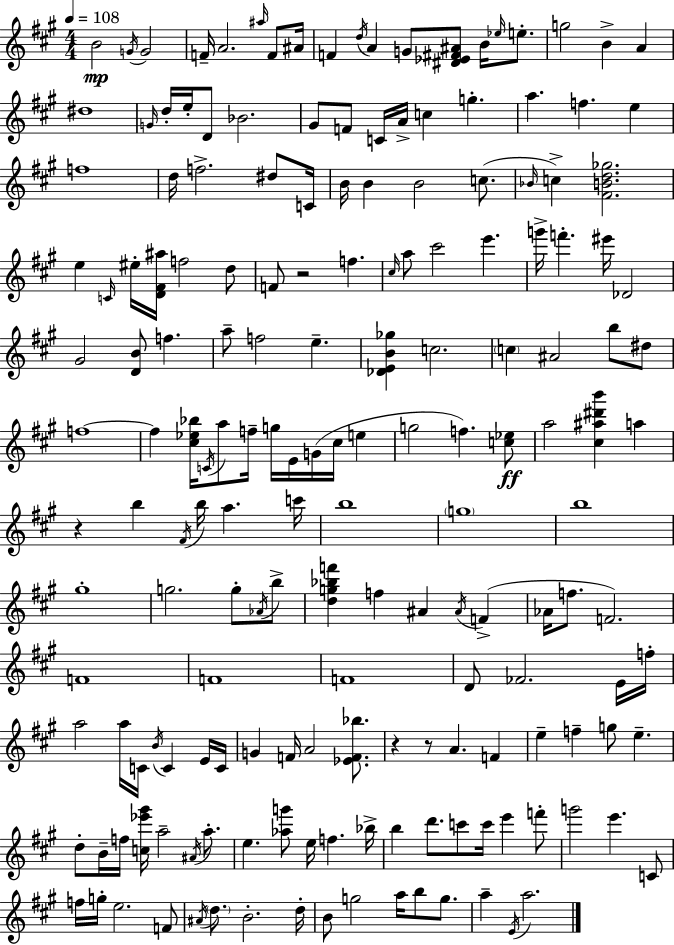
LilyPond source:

{
  \clef treble
  \numericTimeSignature
  \time 4/4
  \key a \major
  \tempo 4 = 108
  b'2\mp \acciaccatura { g'16 } g'2 | f'16-- a'2. \grace { ais''16 } f'8 ais'16 | f'4 \acciaccatura { d''16 } a'4 g'8 <dis' ees' fis' ais'>8 b'16 \grace { ees''16 } e''8.-. | g''2 b'4-> a'4 | \break dis''1 | \grace { g'16 } d''16-. e''16-. d'8 bes'2. | gis'8 f'8 c'16 a'16-> c''4 g''4.-. | a''4. f''4. e''4 | \break f''1 | d''16 f''2.-> dis''8 c'16 | b'16 b'4 b'2 c''8.( | \grace { bes'16 } c''4->) <fis' b' d'' ges''>2. | \break e''4 \grace { c'16 } eis''16-. <d' fis' ais''>16 f''2 d''8 | f'8 r2 f''4. | \grace { cis''16 } a''8 cis'''2 e'''4. | g'''16-> f'''4.-. eis'''16 des'2 | \break gis'2 <d' b'>8 f''4. | a''8-- f''2 e''4.-- | <des' e' b' ges''>4 c''2. | \parenthesize c''4 ais'2 b''8 dis''8 | \break f''1~ | f''4 <cis'' ees'' bes''>16 \acciaccatura { c'16 } a''8 f''16-- g''16 e'16 g'16( cis''16 e''4 | g''2 f''4.) <c'' ees''>8\ff | a''2 <cis'' ais'' dis''' b'''>4 a''4 | \break r4 b''4 \acciaccatura { fis'16 } b''16 a''4. c'''16 | b''1 | \parenthesize g''1 | b''1 | \break gis''1-. | g''2. g''8-. \acciaccatura { aes'16 } b''8-> | <d'' g'' bes'' f'''>4 f''4 ais'4 \acciaccatura { ais'16 } f'4->( | aes'16 f''8. f'2.) | \break f'1 | f'1 | f'1 | d'8 fes'2. e'16 f''16-. | \break a''2 a''16 c'16 \acciaccatura { b'16 } c'4 e'16 c'16 | g'4 f'16 a'2 <ees' f' bes''>8. | r4 r8 a'4. f'4 | e''4-- f''4-- g''8 e''4.-- | \break d''8-. b'16-- f''16 <c'' ees''' gis'''>16 a''2-- \acciaccatura { ais'16 } a''8.-. | e''4. <aes'' g'''>8 e''16 f''4. bes''16-> | b''4 d'''8. c'''8 c'''16 e'''4 f'''8-. | g'''2 e'''4. c'8 | \break f''16 g''16-. e''2. f'8 | \acciaccatura { ais'16 } \parenthesize d''8. b'2.-. d''16-. | b'8 g''2 a''16 b''8 g''8. | a''4-- \acciaccatura { e'16 } a''2. | \break \bar "|."
}